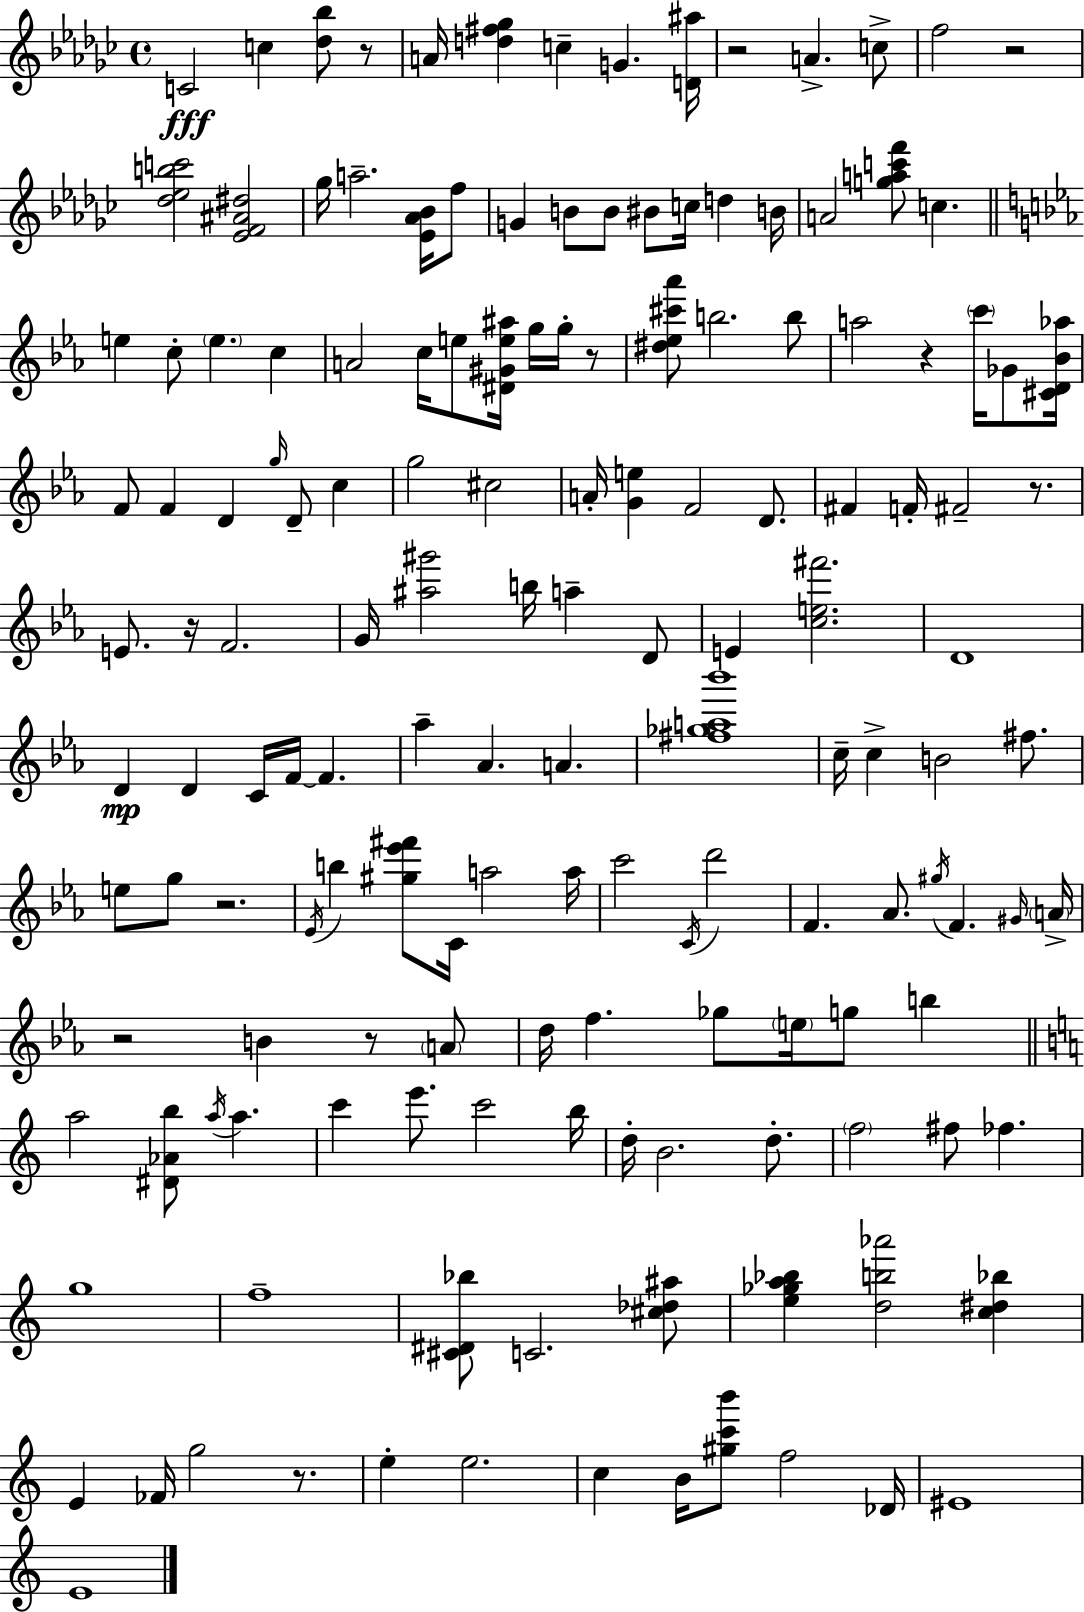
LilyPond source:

{
  \clef treble
  \time 4/4
  \defaultTimeSignature
  \key ees \minor
  c'2\fff c''4 <des'' bes''>8 r8 | a'16 <d'' fis'' ges''>4 c''4-- g'4. <d' ais''>16 | r2 a'4.-> c''8-> | f''2 r2 | \break <des'' ees'' b'' c'''>2 <ees' f' ais' dis''>2 | ges''16 a''2.-- <ees' aes' bes'>16 f''8 | g'4 b'8 b'8 bis'8 c''16 d''4 b'16 | a'2 <g'' a'' c''' f'''>8 c''4. | \break \bar "||" \break \key ees \major e''4 c''8-. \parenthesize e''4. c''4 | a'2 c''16 e''8 <dis' gis' e'' ais''>16 g''16 g''16-. r8 | <dis'' ees'' cis''' aes'''>8 b''2. b''8 | a''2 r4 \parenthesize c'''16 ges'8 <cis' d' bes' aes''>16 | \break f'8 f'4 d'4 \grace { g''16 } d'8-- c''4 | g''2 cis''2 | a'16-. <g' e''>4 f'2 d'8. | fis'4 f'16-. fis'2-- r8. | \break e'8. r16 f'2. | g'16 <ais'' gis'''>2 b''16 a''4-- d'8 | e'4 <c'' e'' fis'''>2. | d'1 | \break d'4\mp d'4 c'16 f'16~ f'4. | aes''4-- aes'4. a'4. | <fis'' ges'' a'' bes'''>1 | c''16-- c''4-> b'2 fis''8. | \break e''8 g''8 r2. | \acciaccatura { ees'16 } b''4 <gis'' ees''' fis'''>8 c'16 a''2 a''16 | c'''2 \acciaccatura { c'16 } d'''2 | f'4. aes'8. \acciaccatura { gis''16 } f'4. \grace { gis'16 } \parenthesize a'16-> | \break r2 b'4 r8 \parenthesize a'8 | d''16 f''4. ges''8 \parenthesize e''16 g''8 b''4 | \bar "||" \break \key c \major a''2 <dis' aes' b''>8 \acciaccatura { a''16 } a''4. | c'''4 e'''8. c'''2 b''16 | d''16-. b'2. d''8.-. | \parenthesize f''2 fis''8 fes''4. | \break g''1 | f''1-- | <cis' dis' bes''>8 c'2. <cis'' des'' ais''>8 | <e'' ges'' a'' bes''>4 <d'' b'' aes'''>2 <c'' dis'' bes''>4 | \break e'4 fes'16 g''2 r8. | e''4-. e''2. | c''4 b'16 <gis'' c''' b'''>8 f''2 des'16 | eis'1 | \break e'1 | \bar "|."
}